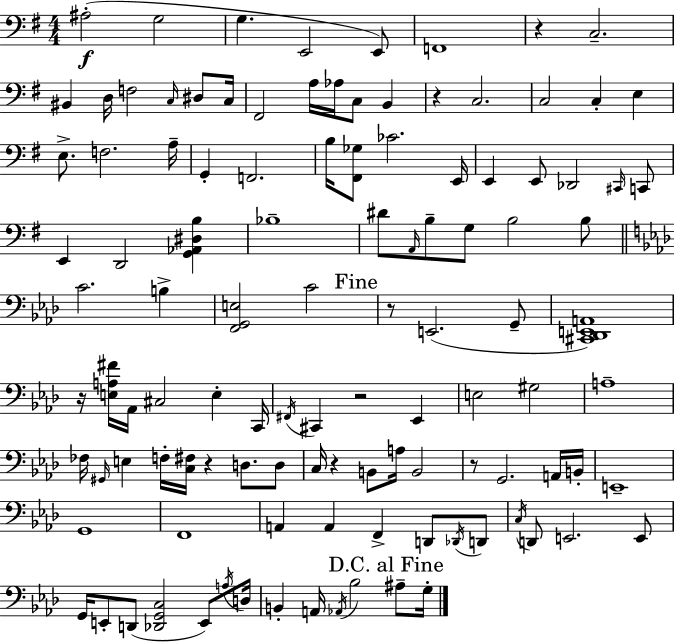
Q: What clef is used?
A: bass